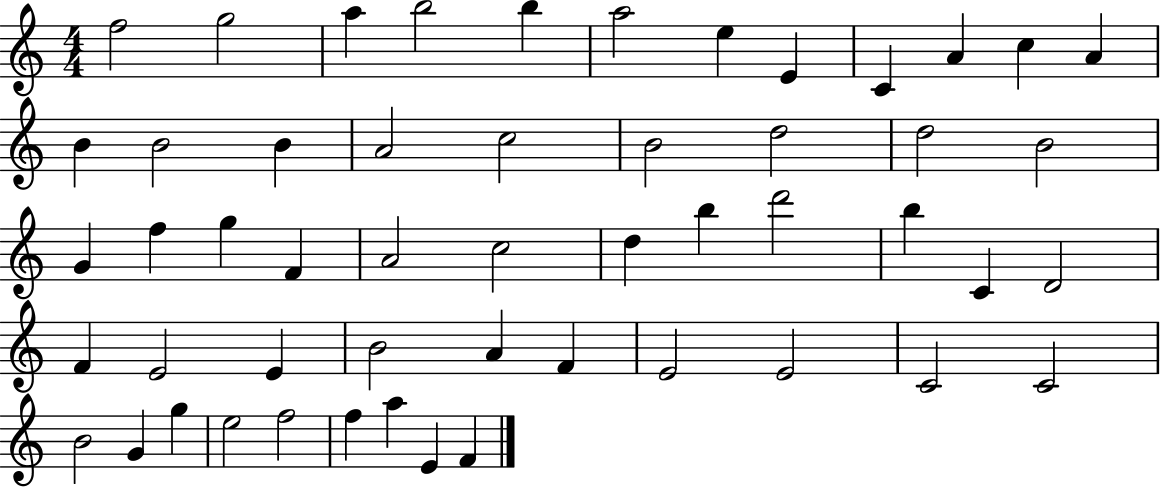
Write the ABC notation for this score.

X:1
T:
M:4/4
L:1/8
K:C
f4 g4 | a2 b4 b2 | a4 e2 E2 | C2 A2 c2 A2 |
B2 B4 B2 | A4 c4 | B4 d4 | d4 B4 |
G2 f2 g2 F2 | A4 c4 | d2 b2 d'4 | b2 C2 D4 |
F2 E4 E2 | B4 A2 F2 | E4 E4 | C4 C4 |
B4 G2 g2 | e4 f4 | f2 a2 E2 F2 |]